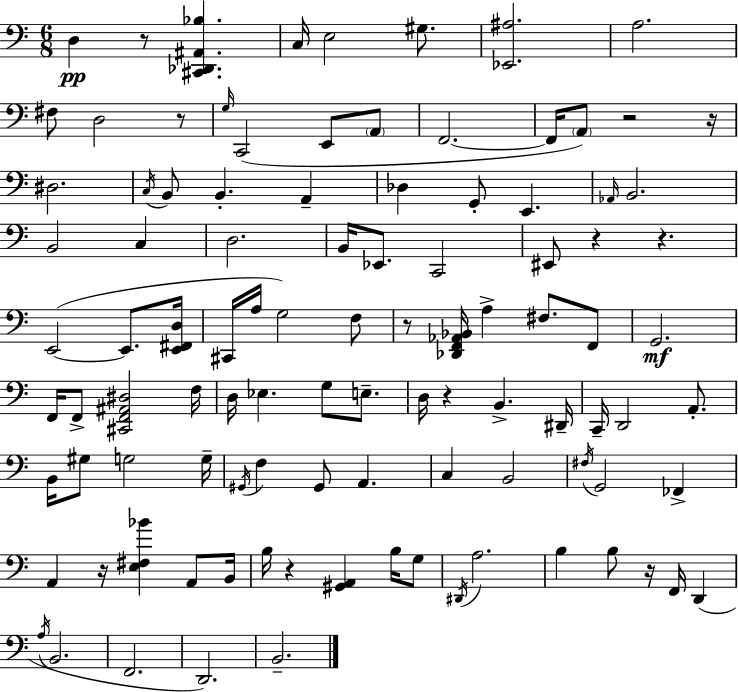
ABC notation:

X:1
T:
M:6/8
L:1/8
K:Am clef=bass
!pp!D,2 z [^C,,_D,,^A,,_B,]3 | C,/2 E,4 ^G,3/2 | [_E,,^A,]6 | A,6 |
^F, D,4 z | {G,/2} (C,,4 E,, A,, | F,,6- | F,,/2 A,,) z4 z/2 |
^D,6 | {/C,/2} B,, .B,,3 !tenuto!A,,2 | _D,2 .G,, E,,3 | {_A,,/2} B,,6 |
B,,4 C,2 | D,6 | B,,/2 _E,,3/2 C,,4 | ^E,, z2 z3 |
(E,,4- E,,3/2 [E,,^F,,D,]/2 | ^C,,/2 A,/2 G,4) F, | z [_D,,F,,_A,,_B,,]/2 !accent!=A,2 ^F,3/2 =F,, | !mf!G,,6 |
F,,/2 !accent!F,, [^C,,F,,^A,,^D,]4 F,/2 | D,/2 _E,3 G, !tenuto!=E,3/2 | D,/2 z2 !accent!B,,3 !tenuto!^D,,/2 | !tenuto!C,,/2 D,,4 .A,,3/2 |
B,,/2 ^G, =G,4 !tenuto!=G,/2 | {/^G,,/2} F,2 ^G,, A,,3 | C,2 B,,4 | {/^F,/2} G,,4 !accent!_F,,2 |
A,,2 z/2 [E,^F,_B]2 A,, =B,,/2 | B,/2 z2 [^G,,A,,]2 B,/2 =G, | {/^D,,/2} A,6 | B,2 B, z/2 F,,/2 (D,,2 |
{/A,/2} B,,6 | F,,6 | D,,6) | !tenuto!B,,6 |]